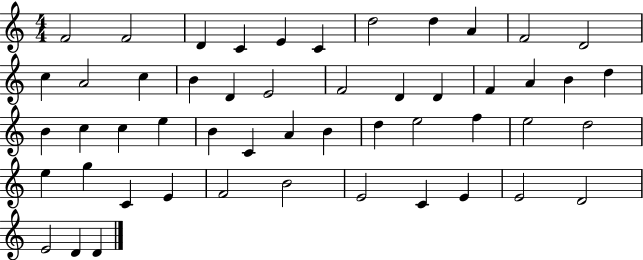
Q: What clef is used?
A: treble